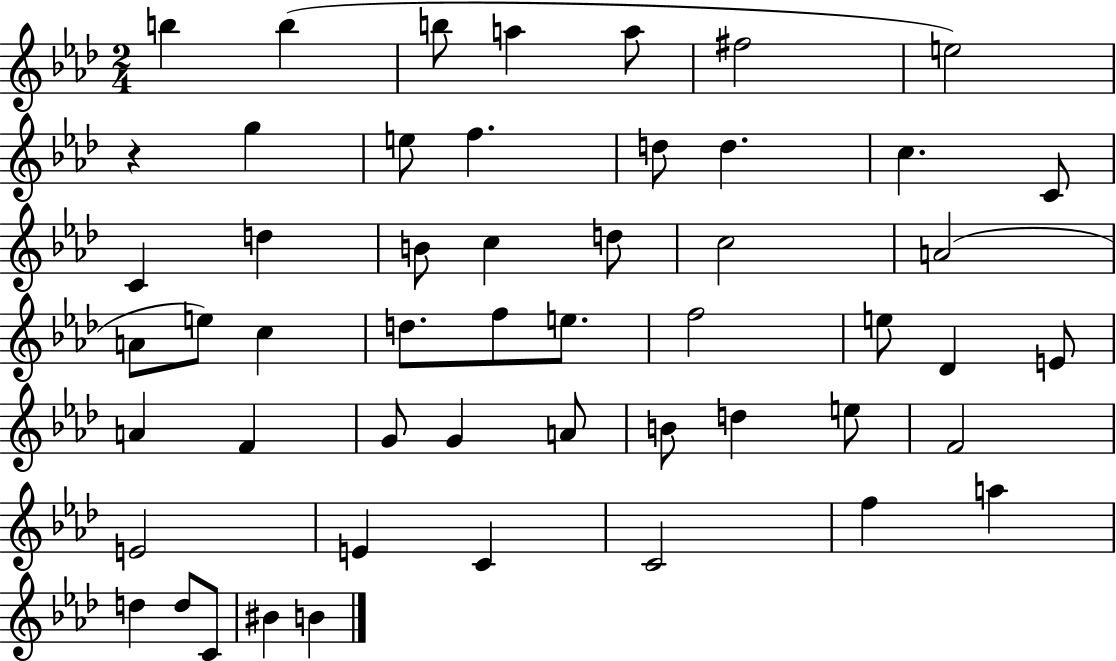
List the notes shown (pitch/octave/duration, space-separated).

B5/q B5/q B5/e A5/q A5/e F#5/h E5/h R/q G5/q E5/e F5/q. D5/e D5/q. C5/q. C4/e C4/q D5/q B4/e C5/q D5/e C5/h A4/h A4/e E5/e C5/q D5/e. F5/e E5/e. F5/h E5/e Db4/q E4/e A4/q F4/q G4/e G4/q A4/e B4/e D5/q E5/e F4/h E4/h E4/q C4/q C4/h F5/q A5/q D5/q D5/e C4/e B#4/q B4/q